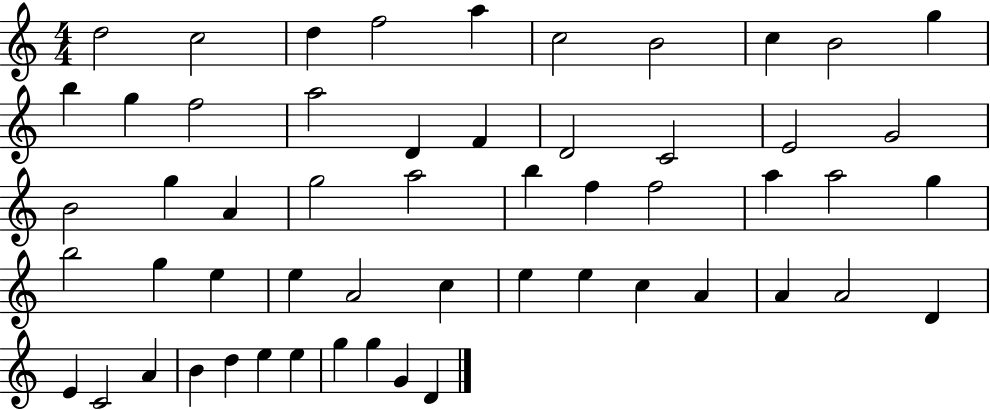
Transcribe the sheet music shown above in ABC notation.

X:1
T:
M:4/4
L:1/8
K:C
d4 c4 | d2 f4 a2 | c4 B4 | c2 B4 g2 |
b2 g2 f4 | a4 D2 F2 | D4 C4 | E4 G4 |
B4 g2 A2 | g4 a4 | b2 f2 f4 | a2 a4 g2 |
b4 g2 e2 | e2 A4 c2 | e2 e2 c2 A2 | A2 A4 D2 |
E2 C4 A2 | B2 d2 e2 e2 | g2 g2 G2 D2 |]